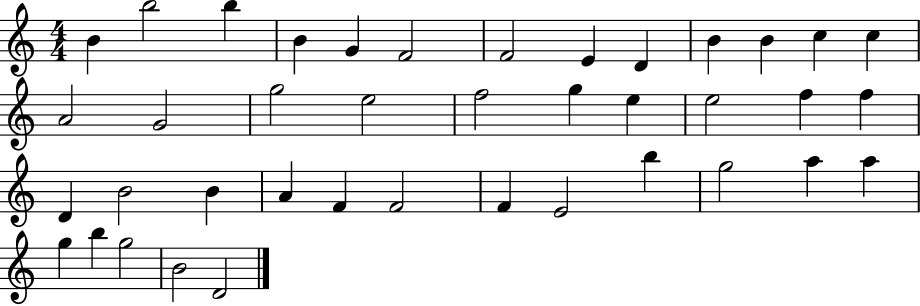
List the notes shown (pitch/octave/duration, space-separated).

B4/q B5/h B5/q B4/q G4/q F4/h F4/h E4/q D4/q B4/q B4/q C5/q C5/q A4/h G4/h G5/h E5/h F5/h G5/q E5/q E5/h F5/q F5/q D4/q B4/h B4/q A4/q F4/q F4/h F4/q E4/h B5/q G5/h A5/q A5/q G5/q B5/q G5/h B4/h D4/h